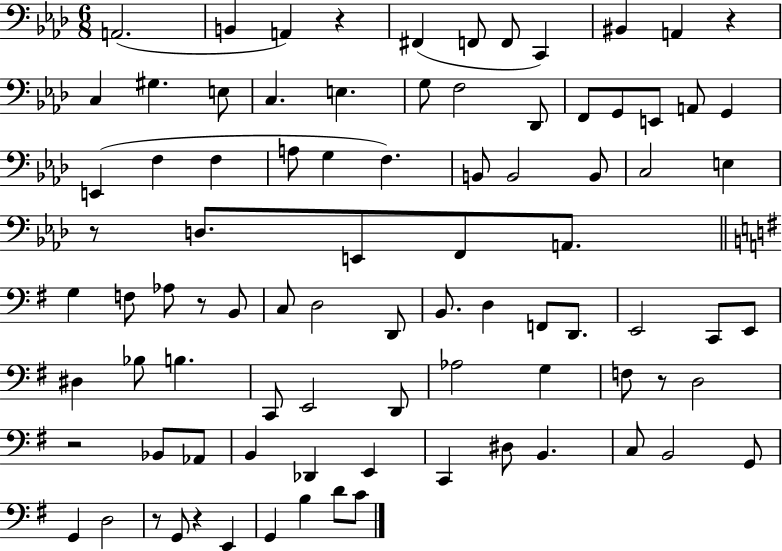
{
  \clef bass
  \numericTimeSignature
  \time 6/8
  \key aes \major
  a,2.( | b,4 a,4) r4 | fis,4( f,8 f,8 c,4) | bis,4 a,4 r4 | \break c4 gis4. e8 | c4. e4. | g8 f2 des,8 | f,8 g,8 e,8 a,8 g,4 | \break e,4( f4 f4 | a8 g4 f4.) | b,8 b,2 b,8 | c2 e4 | \break r8 d8. e,8 f,8 a,8. | \bar "||" \break \key g \major g4 f8 aes8 r8 b,8 | c8 d2 d,8 | b,8. d4 f,8 d,8. | e,2 c,8 e,8 | \break dis4 bes8 b4. | c,8 e,2 d,8 | aes2 g4 | f8 r8 d2 | \break r2 bes,8 aes,8 | b,4 des,4 e,4 | c,4 dis8 b,4. | c8 b,2 g,8 | \break g,4 d2 | r8 g,8 r4 e,4 | g,4 b4 d'8 c'8 | \bar "|."
}